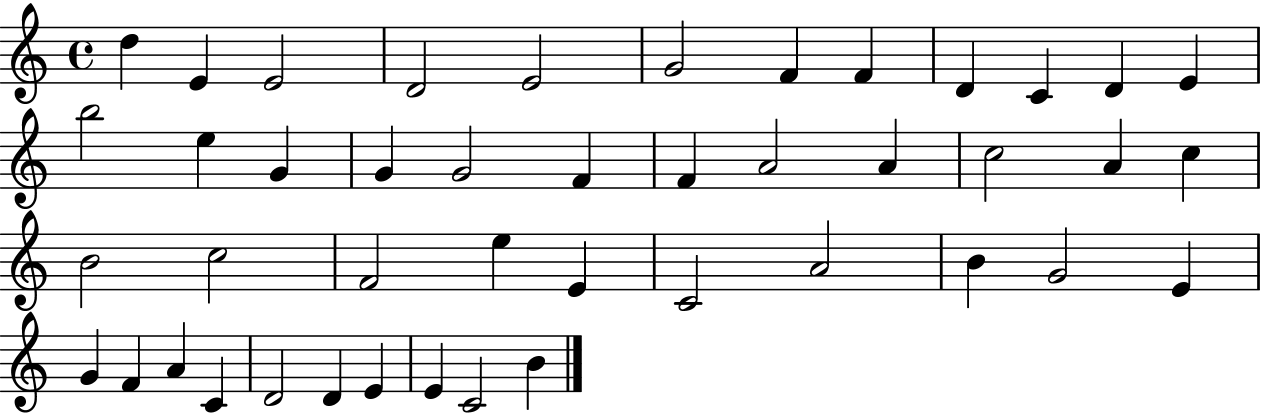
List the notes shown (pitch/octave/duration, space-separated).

D5/q E4/q E4/h D4/h E4/h G4/h F4/q F4/q D4/q C4/q D4/q E4/q B5/h E5/q G4/q G4/q G4/h F4/q F4/q A4/h A4/q C5/h A4/q C5/q B4/h C5/h F4/h E5/q E4/q C4/h A4/h B4/q G4/h E4/q G4/q F4/q A4/q C4/q D4/h D4/q E4/q E4/q C4/h B4/q